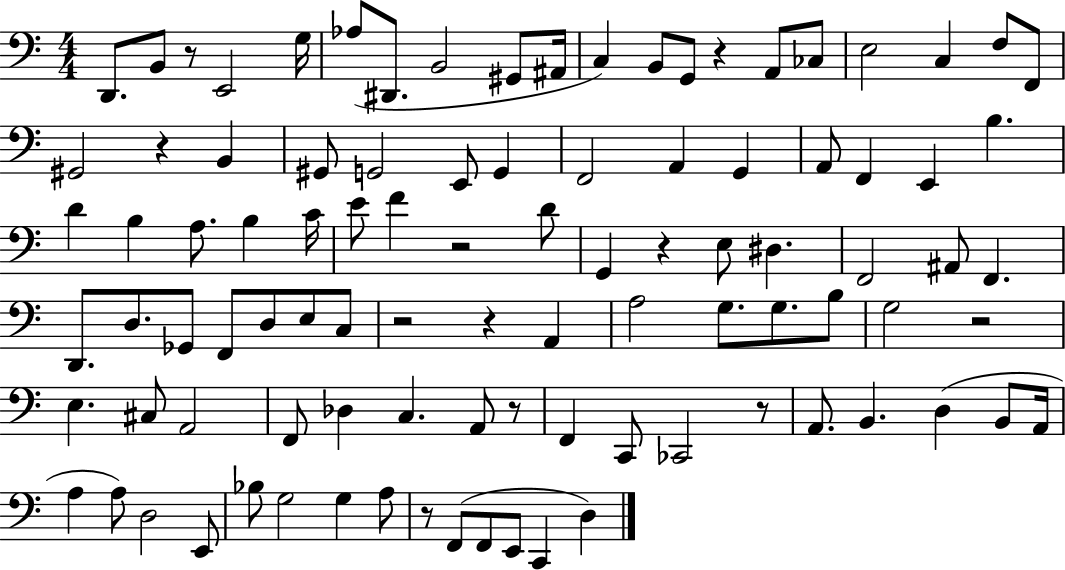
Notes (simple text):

D2/e. B2/e R/e E2/h G3/s Ab3/e D#2/e. B2/h G#2/e A#2/s C3/q B2/e G2/e R/q A2/e Cb3/e E3/h C3/q F3/e F2/e G#2/h R/q B2/q G#2/e G2/h E2/e G2/q F2/h A2/q G2/q A2/e F2/q E2/q B3/q. D4/q B3/q A3/e. B3/q C4/s E4/e F4/q R/h D4/e G2/q R/q E3/e D#3/q. F2/h A#2/e F2/q. D2/e. D3/e. Gb2/e F2/e D3/e E3/e C3/e R/h R/q A2/q A3/h G3/e. G3/e. B3/e G3/h R/h E3/q. C#3/e A2/h F2/e Db3/q C3/q. A2/e R/e F2/q C2/e Cb2/h R/e A2/e. B2/q. D3/q B2/e A2/s A3/q A3/e D3/h E2/e Bb3/e G3/h G3/q A3/e R/e F2/e F2/e E2/e C2/q D3/q